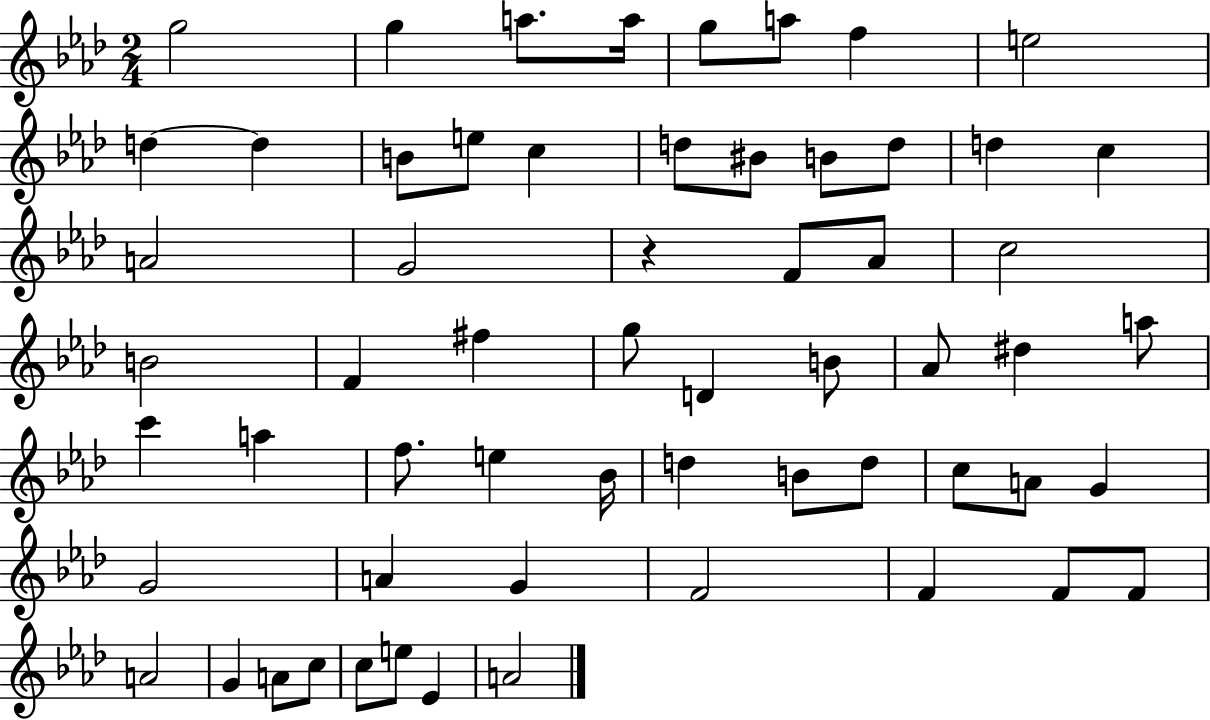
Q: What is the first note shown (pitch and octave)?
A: G5